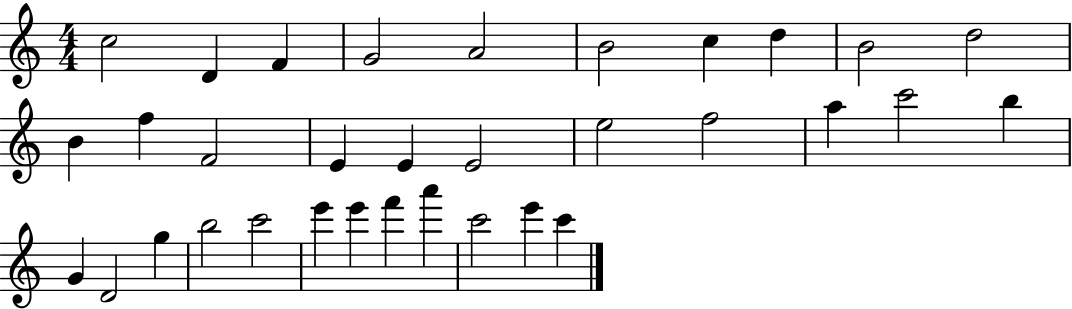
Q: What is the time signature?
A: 4/4